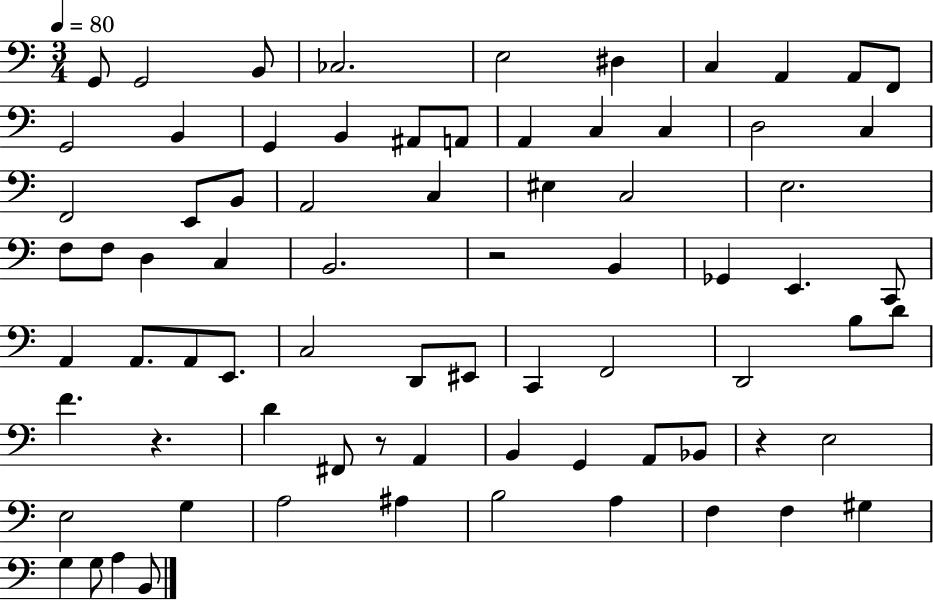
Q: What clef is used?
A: bass